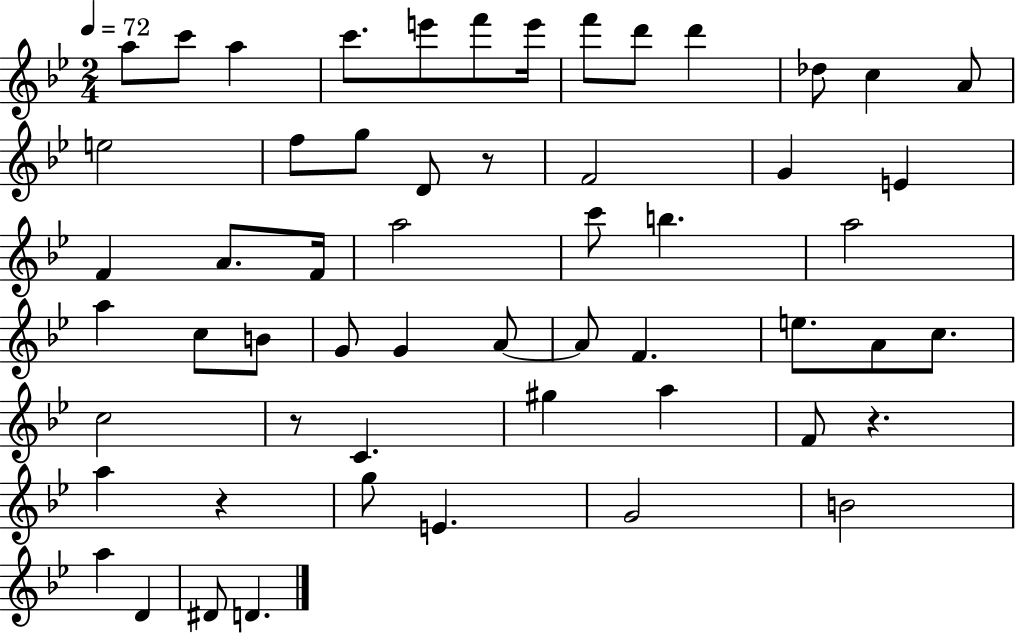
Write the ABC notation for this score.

X:1
T:
M:2/4
L:1/8
Q:1/4=72
K:Bb
a c' a2 | c'3/2 =e' f' =e'/2 | f' d' d'2 | _d c2 A |
=e4 | f g D z | F4 | G2 =E2 |
F2 A3/2 F/2 | a4 | c' =b3 | a4 |
a2 c =B | G G2 A- | A F3 | =e3/2 A c3/2 |
c4 | z C3 | ^g2 a2 | F z3 |
a2 z2 | g =E3 | G4 | =B4 |
a2 D2 | ^D =D3 |]